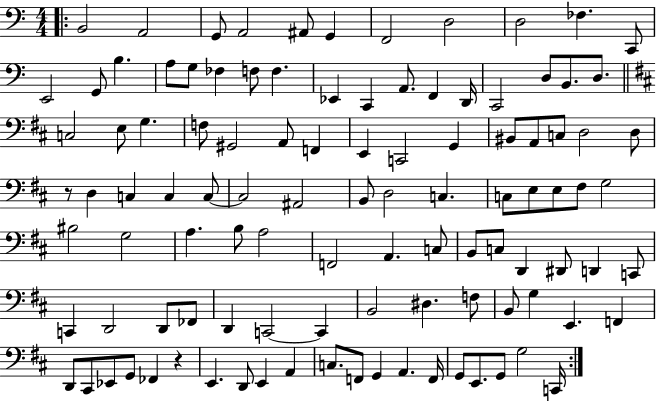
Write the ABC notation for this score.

X:1
T:
M:4/4
L:1/8
K:C clef=bass
|: B,,4 A,,4 | G,, A,,4 ^A,, G,,2 | F,,4 D,4 | D,4 _F,3 C,, |
E,,4 G,, B,3 | A, G, _F,2 =F, =F,3 | _E,,2 C,,2 A,,3/2 F,,2 D,,/2 | C,,4 D, B,,3/2 D,3/2 ||
K:D clef=bass
=C,4 E, G,3 | =F, ^G,,4 A,, =F,,2 | E,,2 =C,,4 G,,2 | ^B,, A,, =C, D,4 D, |
z D,2 =C,2 =C,2 =C,- | =C,4 ^A,,4 | B,, D,4 =C,3 | =C, E, E, F, G,4 |
^B,4 G,4 | A,3 B, A,4 | =F,,4 A,,3 =C, | B,, =C, D,,2 ^D,, =D,,2 =C,, |
=C,,2 D,,4 D,, _F,, | D,,2 =C,,4- =C,,2 | B,,4 ^D,3 =F, | B,, G,2 E,,3 =F,,2 |
D,, C,, _E,, G,, _F,,2 z2 | E,,3 D,, E,,2 A,,2 | =C,3/2 =F,, G,,2 A,,3 =F,,/2 | G,, E,,3/2 G,, G,4 =C,,/2 :|